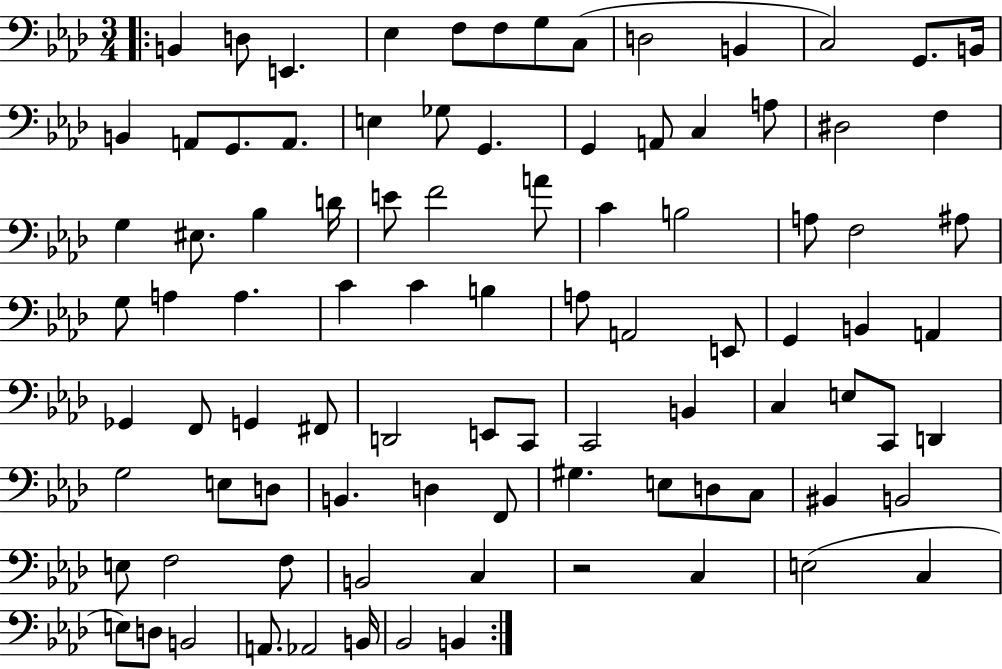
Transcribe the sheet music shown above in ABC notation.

X:1
T:
M:3/4
L:1/8
K:Ab clef=bass
|: =B,,2 =D, =E,,3 | E,2 F, F, G, (C, | =D,4 =B,,2 | C,4) G,,3/2 =B,,/2 |
=B,,2 =A,, G,,3/2 =A,,3/2 | =E,2 _G, =G,,3 | G,,2 =A,, C,2 =A, | ^D,4 F,2 |
G,2 ^E,3/2 B,2 =D/2 | =E F4 =A | C2 =B,4 | =A, F,4 ^A, |
G, =A,2 =A,3 | C2 C2 =B,2 | =A, =A,,4 =E,, | G,,2 =B,,2 =A,,2 |
_G,,2 F,, =G,,2 ^F,, | =D,,4 =E,, C,, | C,,4 =B,,2 | C,2 =E, C,, =D,,2 |
G,4 =E, =D, | =B,,3 =D,2 F,, | ^G,3 =E, =D, C, | ^B,,2 =B,,4 |
=E, F,4 F, | =B,,4 C,2 | z4 C,2 | (=E,4 C,2 |
=E,) =D, =B,,4 | =A,,3/2 _A,,4 =B,,/2 | B,,4 =B,,2 :|